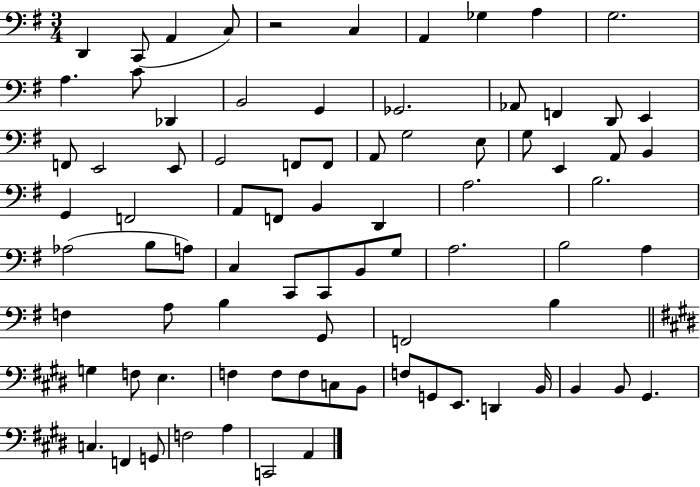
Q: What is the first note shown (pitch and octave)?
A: D2